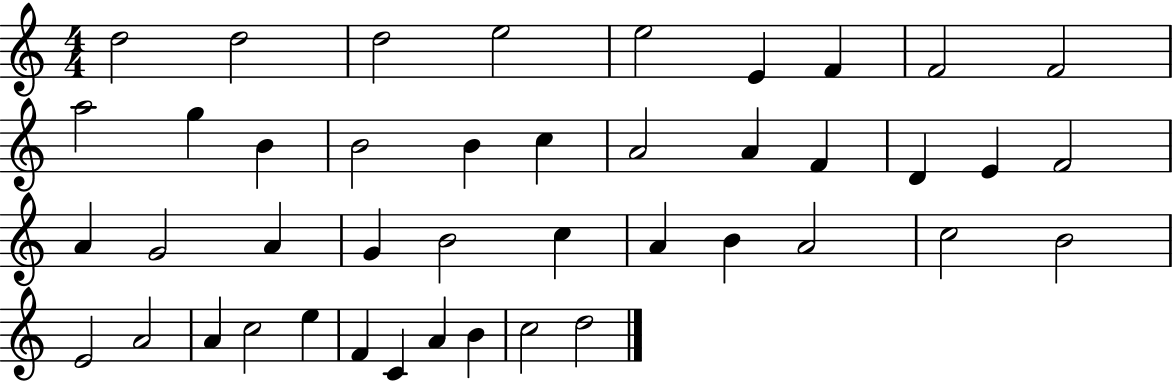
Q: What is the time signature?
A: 4/4